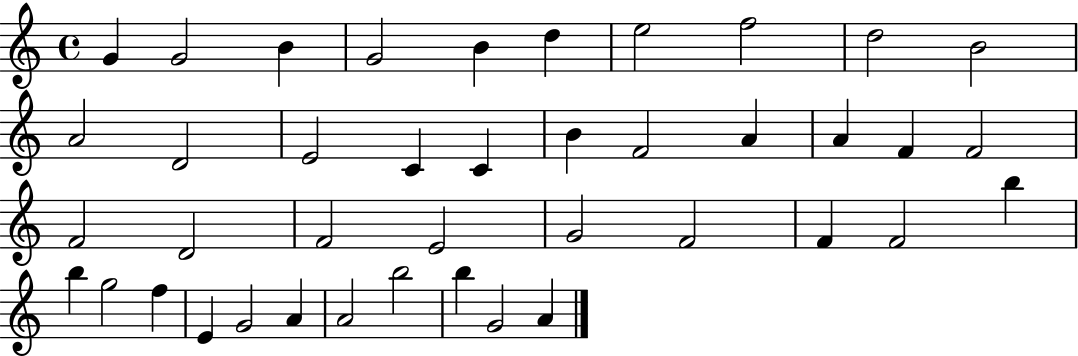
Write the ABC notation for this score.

X:1
T:
M:C
L:1/8
K:C
G2 G4 B2 | G4 B2 d2 | e4 f4 | d4 B4 |
A4 D4 | E4 C2 C2 | B2 F4 A2 | A2 F2 F4 |
F4 D4 | F4 E4 | G4 F4 | F2 F4 b2 |
b2 g4 f2 | E2 G4 A2 | A4 b4 | b2 G4 A2 |]